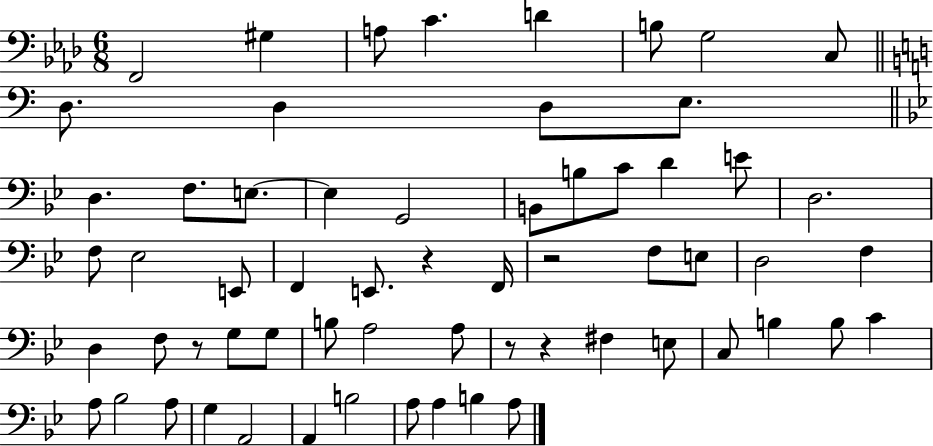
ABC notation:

X:1
T:
M:6/8
L:1/8
K:Ab clef=bass
F,,4 ^G,2 | =A, C3 =D2 | =B, G,4 C, ||
K:C clef=bass
D,3/2 D,2 D, E,3/2 ||
K:Bb clef=bass
D,3 F,3/2 =E,3/2- | =E,2 G,,4 | =B,, =B, C D2 =E | D,6 |
F, E,4 =E,, | F,,2 =E,,3/2 z2 F,,/2 | z4 F, =E, | D,4 F,2 |
D,2 F, z G, G, | =B, A,4 A, | z z2 ^F,2 =E, | C, =B,2 =B, C2 |
A, B,4 A, | G,2 A,,4 | A,,2 =B,4 | A, A,2 =B,2 A, |]